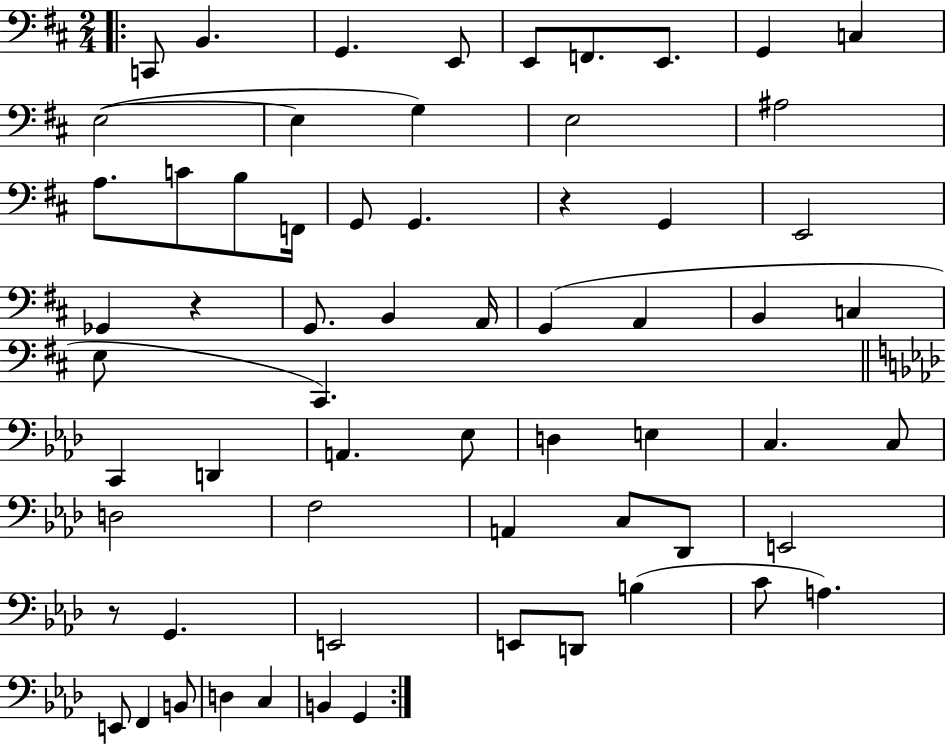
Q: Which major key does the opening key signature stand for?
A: D major